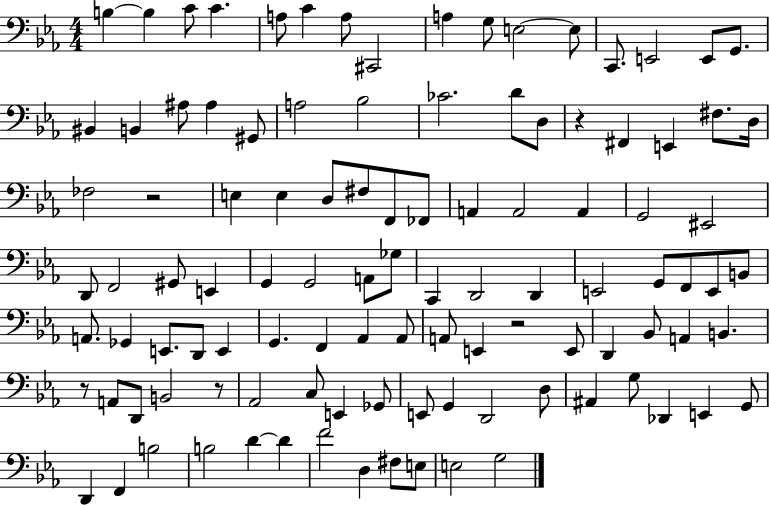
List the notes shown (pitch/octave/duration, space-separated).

B3/q B3/q C4/e C4/q. A3/e C4/q A3/e C#2/h A3/q G3/e E3/h E3/e C2/e. E2/h E2/e G2/e. B#2/q B2/q A#3/e A#3/q G#2/e A3/h Bb3/h Cb4/h. D4/e D3/e R/q F#2/q E2/q F#3/e. D3/s Fb3/h R/h E3/q E3/q D3/e F#3/e F2/e Fb2/e A2/q A2/h A2/q G2/h E#2/h D2/e F2/h G#2/e E2/q G2/q G2/h A2/e Gb3/e C2/q D2/h D2/q E2/h G2/e F2/e E2/e B2/e A2/e. Gb2/q E2/e. D2/e E2/q G2/q. F2/q Ab2/q Ab2/e A2/e E2/q R/h E2/e D2/q Bb2/e A2/q B2/q. R/e A2/e D2/e B2/h R/e Ab2/h C3/e E2/q Gb2/e E2/e G2/q D2/h D3/e A#2/q G3/e Db2/q E2/q G2/e D2/q F2/q B3/h B3/h D4/q D4/q F4/h D3/q F#3/e E3/e E3/h G3/h